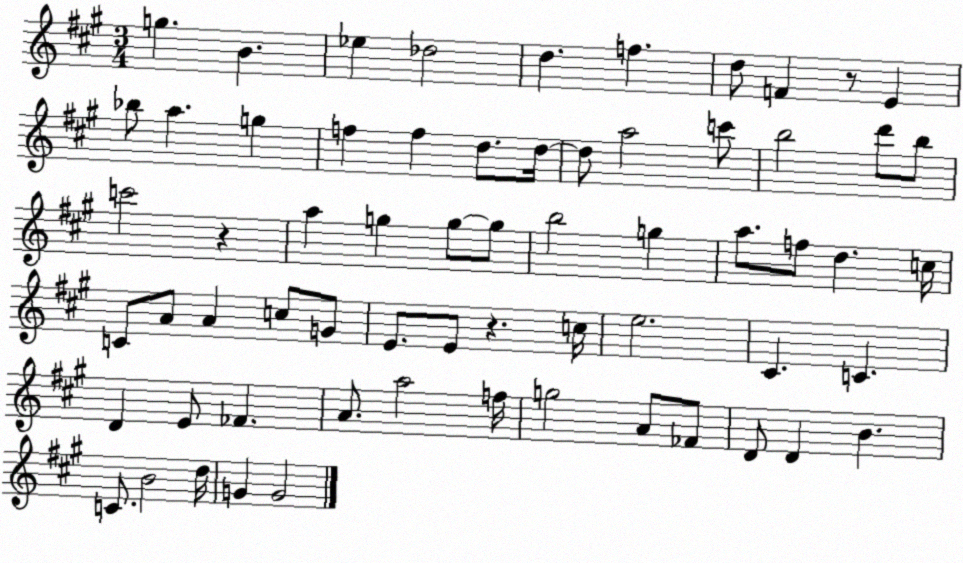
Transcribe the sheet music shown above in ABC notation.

X:1
T:
M:3/4
L:1/8
K:A
=g3 B3 | _e2 _d4 | d3 =f3 | d =F2 z E2 |
_b a3 =g2 | =f2 =f2 d3/2 d/2- | d a4 =c' | b4 d' b |
=c'4 z2 | a2 =g2 =g- =g | b4 =g2 | a3/2 =f d3 =c/2 |
=C A A2 =c =G | E3/2 E z3 =c/2 | e6 | C3 =C3 |
D2 E _F3 | A3/2 a4 =f/2 | =g4 A _F | D D2 B3 |
=C3/2 B4 d/2 | =G2 =G4 |]